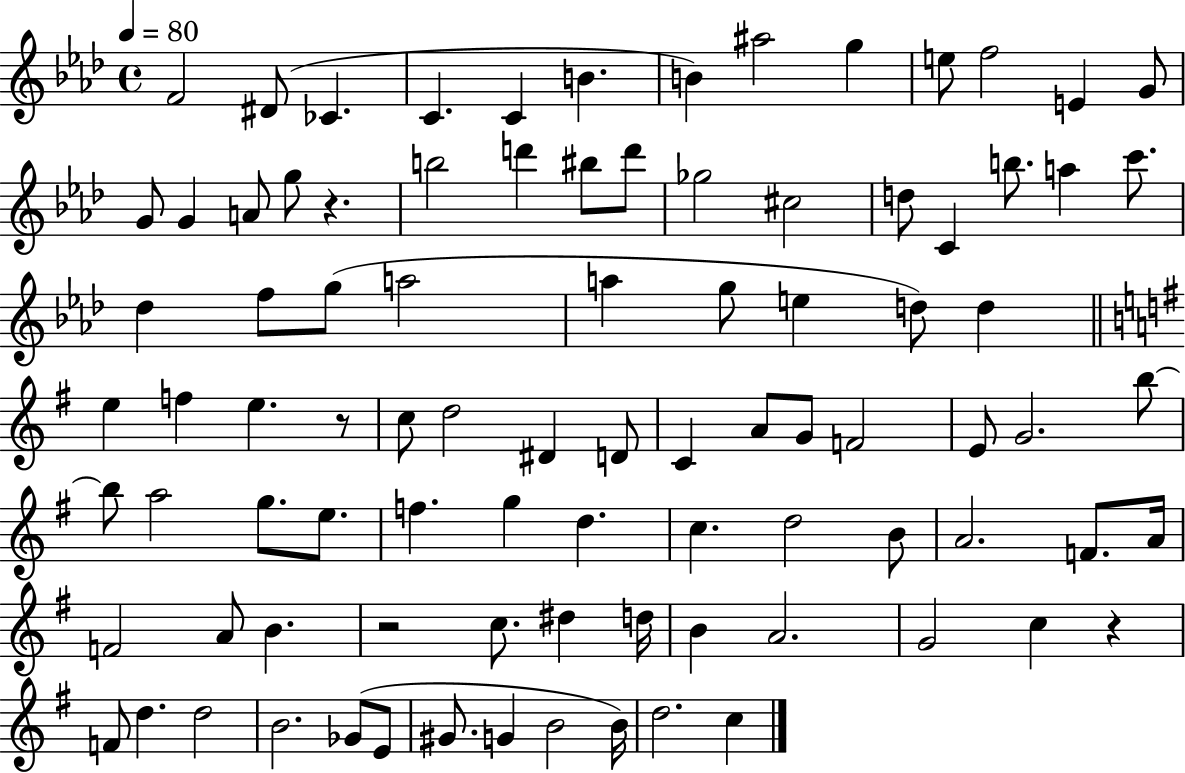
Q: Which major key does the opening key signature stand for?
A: Ab major